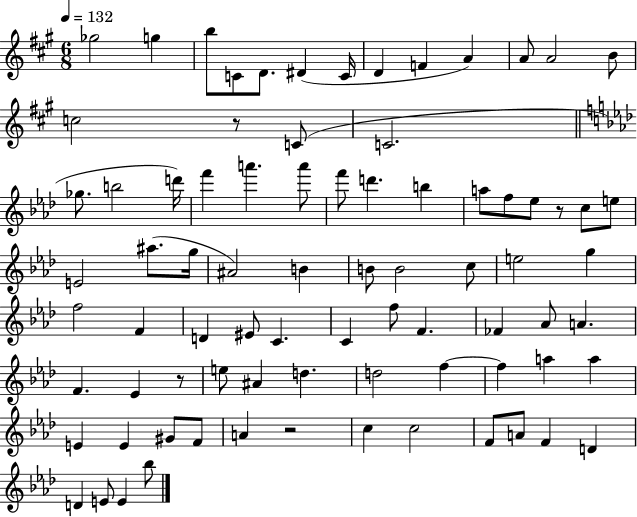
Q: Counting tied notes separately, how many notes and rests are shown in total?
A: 80